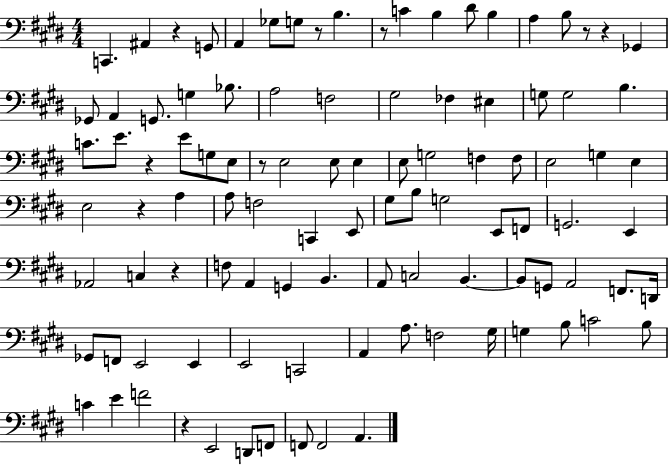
X:1
T:
M:4/4
L:1/8
K:E clef=bass
=C,,3 ^A,,2 z2 =G,, | A,,2 _G, =G, z B,3 | z =C2 B,2 D B,2 | A,2 B, z z2 _G,,2 |
_G,, A,,2 =G,,3/2 =G,2 _B,3/2 | A,4 =F,4 | G,4 _F,2 ^E,2 | =G, =G,4 B,3 |
=C3/2 E3/2 z2 E =G, E, | z E,4 E, E,2 | E, =G,4 =F,2 =F, | E,4 =G,2 E,2 |
E,4 z2 A,2 | A, =F,4 =C,,2 E,, | G, B, =G,4 E,, =F,, | =G,,6 E,,2 |
_A,,4 =C,2 z2 | =F, A,,2 =G,,2 B,,3 | A,, =C,4 B,,3- | B,, =G,, A,,4 =F,,3/2 =D,,/2 |
_G,, =F,, E,,4 E,,2 | E,,4 =C,,4 | A,,2 A,3/2 =F,4 G,/2 | =G,2 B, =C4 B, |
=C2 E2 =F4 | z2 E,,4 =D,, =F,, | =F,, =F,,4 A,,3 |]